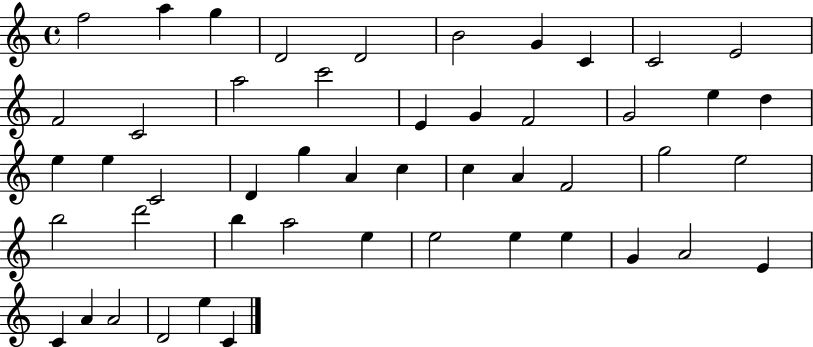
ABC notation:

X:1
T:
M:C
L:1/8
K:C
f4 a2 g2 | D4 D4 | B4 G2 C2 | C4 E4 |
F4 C4 | a4 c'4 | E2 G2 F4 | G4 e2 d2 |
e2 e2 C4 | D2 g2 A2 c2 | c2 A2 F4 | g4 e4 |
b4 d'4 | b2 a4 e2 | e4 e2 e2 | G2 A4 E2 |
C2 A2 A4 | D4 e2 C2 |]